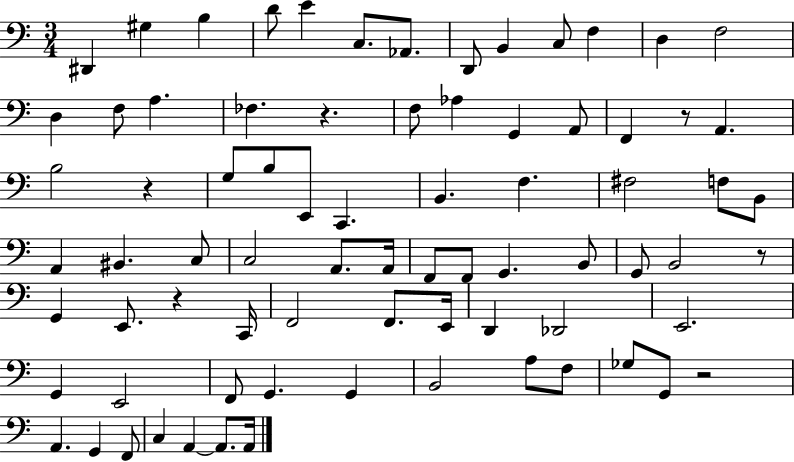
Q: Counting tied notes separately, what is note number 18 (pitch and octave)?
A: F3